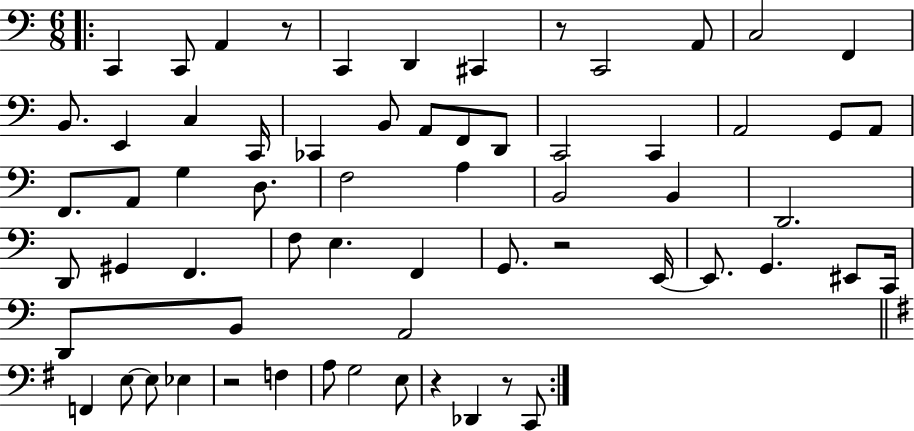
C2/q C2/e A2/q R/e C2/q D2/q C#2/q R/e C2/h A2/e C3/h F2/q B2/e. E2/q C3/q C2/s Cb2/q B2/e A2/e F2/e D2/e C2/h C2/q A2/h G2/e A2/e F2/e. A2/e G3/q D3/e. F3/h A3/q B2/h B2/q D2/h. D2/e G#2/q F2/q. F3/e E3/q. F2/q G2/e. R/h E2/s E2/e. G2/q. E#2/e C2/s D2/e B2/e A2/h F2/q E3/e E3/e Eb3/q R/h F3/q A3/e G3/h E3/e R/q Db2/q R/e C2/e